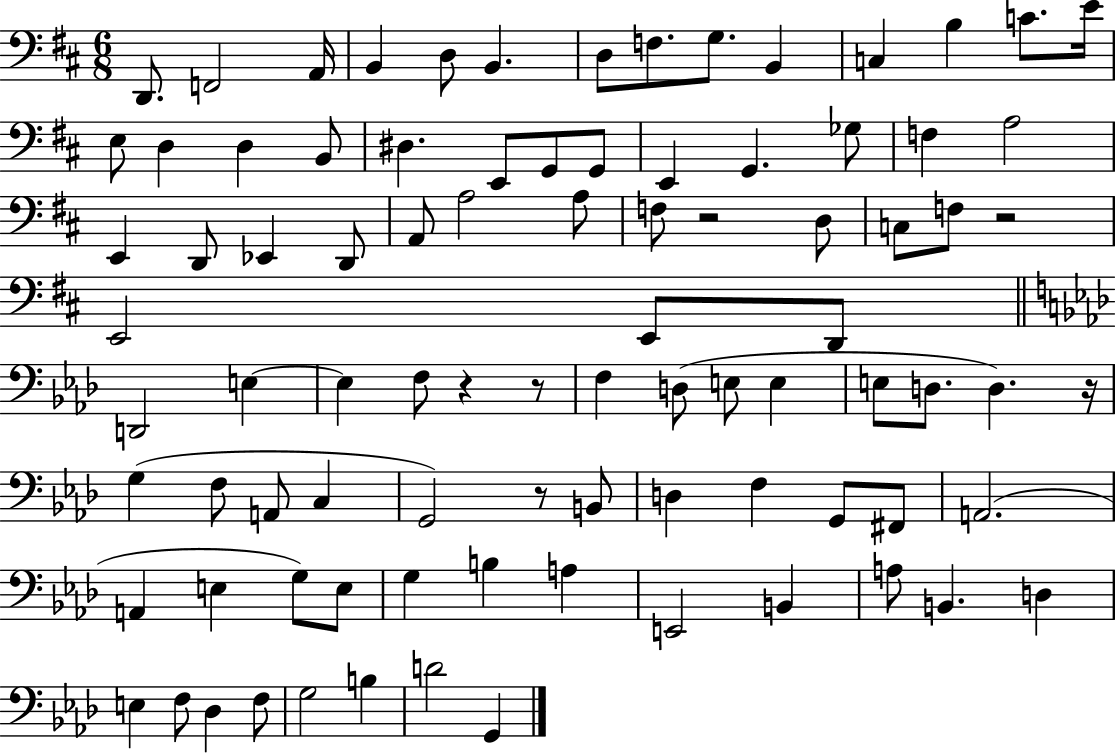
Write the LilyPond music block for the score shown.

{
  \clef bass
  \numericTimeSignature
  \time 6/8
  \key d \major
  d,8. f,2 a,16 | b,4 d8 b,4. | d8 f8. g8. b,4 | c4 b4 c'8. e'16 | \break e8 d4 d4 b,8 | dis4. e,8 g,8 g,8 | e,4 g,4. ges8 | f4 a2 | \break e,4 d,8 ees,4 d,8 | a,8 a2 a8 | f8 r2 d8 | c8 f8 r2 | \break e,2 e,8 d,8 | \bar "||" \break \key aes \major d,2 e4~ | e4 f8 r4 r8 | f4 d8( e8 e4 | e8 d8. d4.) r16 | \break g4( f8 a,8 c4 | g,2) r8 b,8 | d4 f4 g,8 fis,8 | a,2.( | \break a,4 e4 g8) e8 | g4 b4 a4 | e,2 b,4 | a8 b,4. d4 | \break e4 f8 des4 f8 | g2 b4 | d'2 g,4 | \bar "|."
}